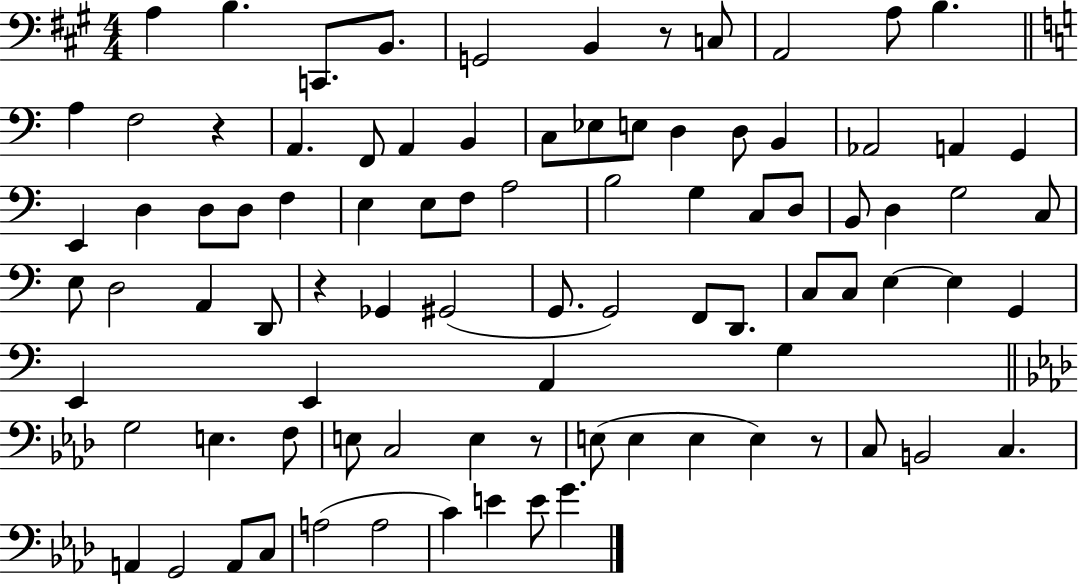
A3/q B3/q. C2/e. B2/e. G2/h B2/q R/e C3/e A2/h A3/e B3/q. A3/q F3/h R/q A2/q. F2/e A2/q B2/q C3/e Eb3/e E3/e D3/q D3/e B2/q Ab2/h A2/q G2/q E2/q D3/q D3/e D3/e F3/q E3/q E3/e F3/e A3/h B3/h G3/q C3/e D3/e B2/e D3/q G3/h C3/e E3/e D3/h A2/q D2/e R/q Gb2/q G#2/h G2/e. G2/h F2/e D2/e. C3/e C3/e E3/q E3/q G2/q E2/q E2/q A2/q G3/q G3/h E3/q. F3/e E3/e C3/h E3/q R/e E3/e E3/q E3/q E3/q R/e C3/e B2/h C3/q. A2/q G2/h A2/e C3/e A3/h A3/h C4/q E4/q E4/e G4/q.